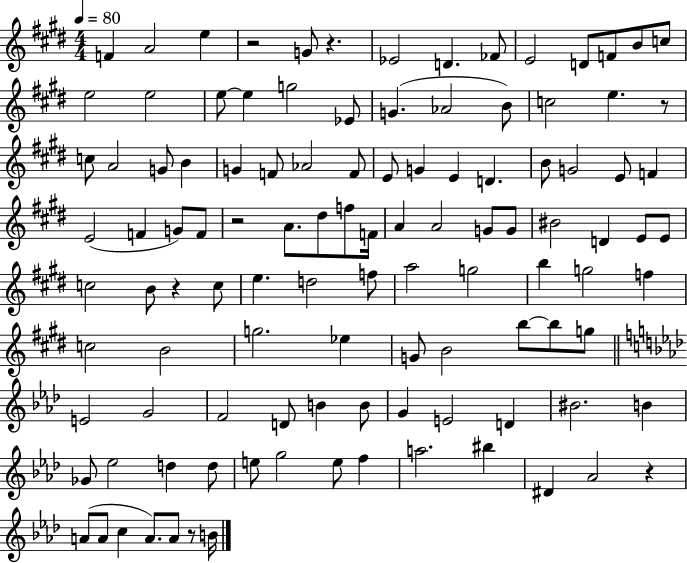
{
  \clef treble
  \numericTimeSignature
  \time 4/4
  \key e \major
  \tempo 4 = 80
  f'4 a'2 e''4 | r2 g'8 r4. | ees'2 d'4. fes'8 | e'2 d'8 f'8 b'8 c''8 | \break e''2 e''2 | e''8~ e''4 g''2 ees'8 | g'4.( aes'2 b'8) | c''2 e''4. r8 | \break c''8 a'2 g'8 b'4 | g'4 f'8 aes'2 f'8 | e'8 g'4 e'4 d'4. | b'8 g'2 e'8 f'4 | \break e'2( f'4 g'8) f'8 | r2 a'8. dis''8 f''8 f'16 | a'4 a'2 g'8 g'8 | bis'2 d'4 e'8 e'8 | \break c''2 b'8 r4 c''8 | e''4. d''2 f''8 | a''2 g''2 | b''4 g''2 f''4 | \break c''2 b'2 | g''2. ees''4 | g'8 b'2 b''8~ b''8 g''8 | \bar "||" \break \key f \minor e'2 g'2 | f'2 d'8 b'4 b'8 | g'4 e'2 d'4 | bis'2. b'4 | \break ges'8 ees''2 d''4 d''8 | e''8 g''2 e''8 f''4 | a''2. bis''4 | dis'4 aes'2 r4 | \break a'8( a'8 c''4 a'8.) a'8 r8 b'16 | \bar "|."
}